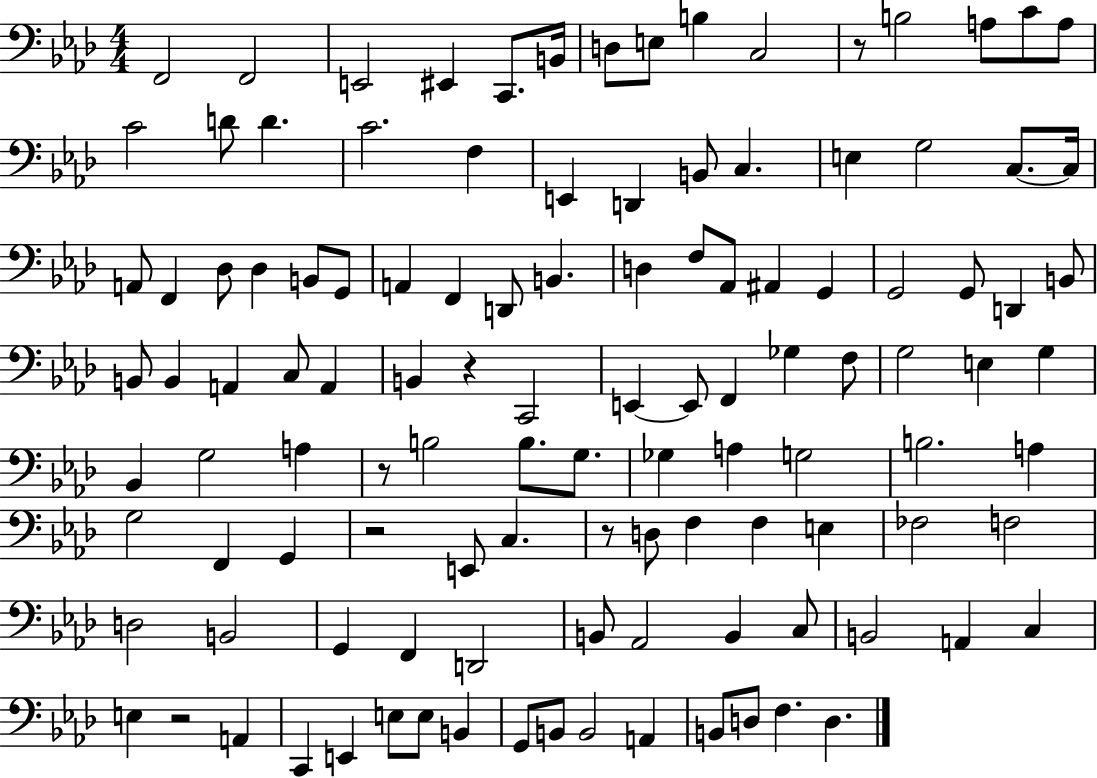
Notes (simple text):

F2/h F2/h E2/h E#2/q C2/e. B2/s D3/e E3/e B3/q C3/h R/e B3/h A3/e C4/e A3/e C4/h D4/e D4/q. C4/h. F3/q E2/q D2/q B2/e C3/q. E3/q G3/h C3/e. C3/s A2/e F2/q Db3/e Db3/q B2/e G2/e A2/q F2/q D2/e B2/q. D3/q F3/e Ab2/e A#2/q G2/q G2/h G2/e D2/q B2/e B2/e B2/q A2/q C3/e A2/q B2/q R/q C2/h E2/q E2/e F2/q Gb3/q F3/e G3/h E3/q G3/q Bb2/q G3/h A3/q R/e B3/h B3/e. G3/e. Gb3/q A3/q G3/h B3/h. A3/q G3/h F2/q G2/q R/h E2/e C3/q. R/e D3/e F3/q F3/q E3/q Fb3/h F3/h D3/h B2/h G2/q F2/q D2/h B2/e Ab2/h B2/q C3/e B2/h A2/q C3/q E3/q R/h A2/q C2/q E2/q E3/e E3/e B2/q G2/e B2/e B2/h A2/q B2/e D3/e F3/q. D3/q.